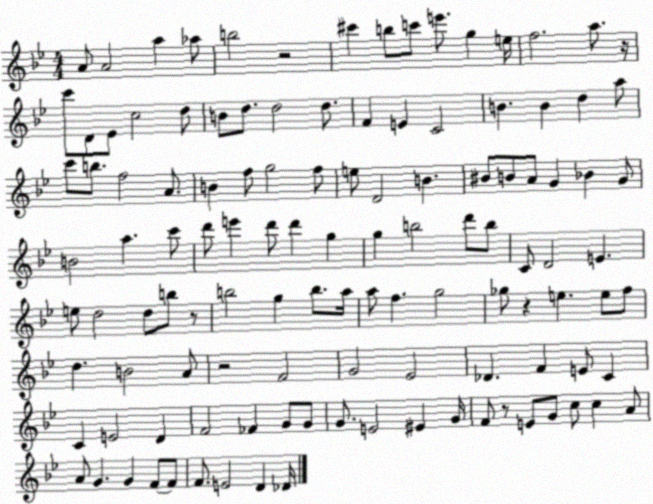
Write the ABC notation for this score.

X:1
T:
M:4/4
L:1/8
K:Bb
A A4 a2 _a | =b4 z4 | ^c'2 =b =c' =e'3/2 g2 =e/2 | f6 a3/2 z/2 |
c' D E c4 d | =B d3/2 d4 d3/2 | F2 =E2 C4 | =B3 =B2 d2 a |
c' =b3/2 f4 A3/2 | =B2 f g4 f | =e D4 =B3 | ^B =B A G2 _B2 G |
=B4 a3 c' | d' =e'2 d' d'2 g2 | g2 =b4 d' =b | C D4 =E3 |
=e d4 d =b z | =b4 g2 =b3/2 a/2 | a f3 g4 | _g z2 =e3 =e f |
d3 =B4 A | z4 F4 | G4 E4 | _D3 F2 =E C2 |
C2 =E4 D2 | F4 _F2 G G | G3/2 =E4 ^E2 G/2 | F z =E G c c2 A |
A G3 G2 F- F | F3/2 =E4 D2 _D/2 |]